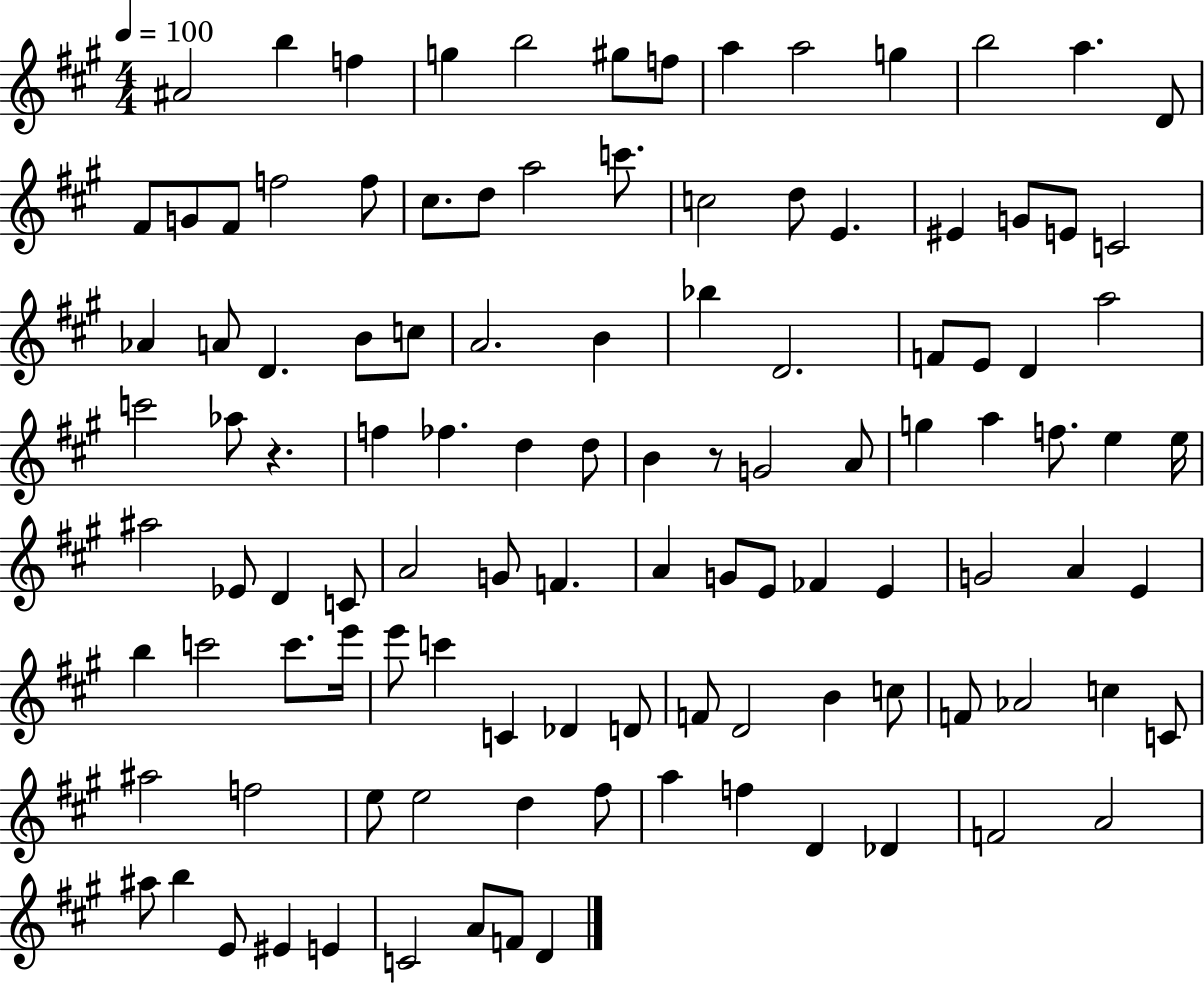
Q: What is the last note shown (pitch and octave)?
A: D4